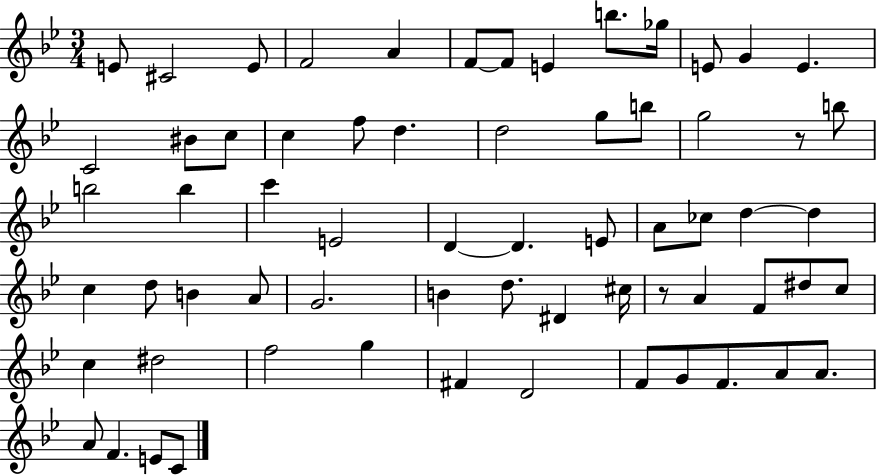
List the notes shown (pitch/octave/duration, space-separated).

E4/e C#4/h E4/e F4/h A4/q F4/e F4/e E4/q B5/e. Gb5/s E4/e G4/q E4/q. C4/h B#4/e C5/e C5/q F5/e D5/q. D5/h G5/e B5/e G5/h R/e B5/e B5/h B5/q C6/q E4/h D4/q D4/q. E4/e A4/e Cb5/e D5/q D5/q C5/q D5/e B4/q A4/e G4/h. B4/q D5/e. D#4/q C#5/s R/e A4/q F4/e D#5/e C5/e C5/q D#5/h F5/h G5/q F#4/q D4/h F4/e G4/e F4/e. A4/e A4/e. A4/e F4/q. E4/e C4/e